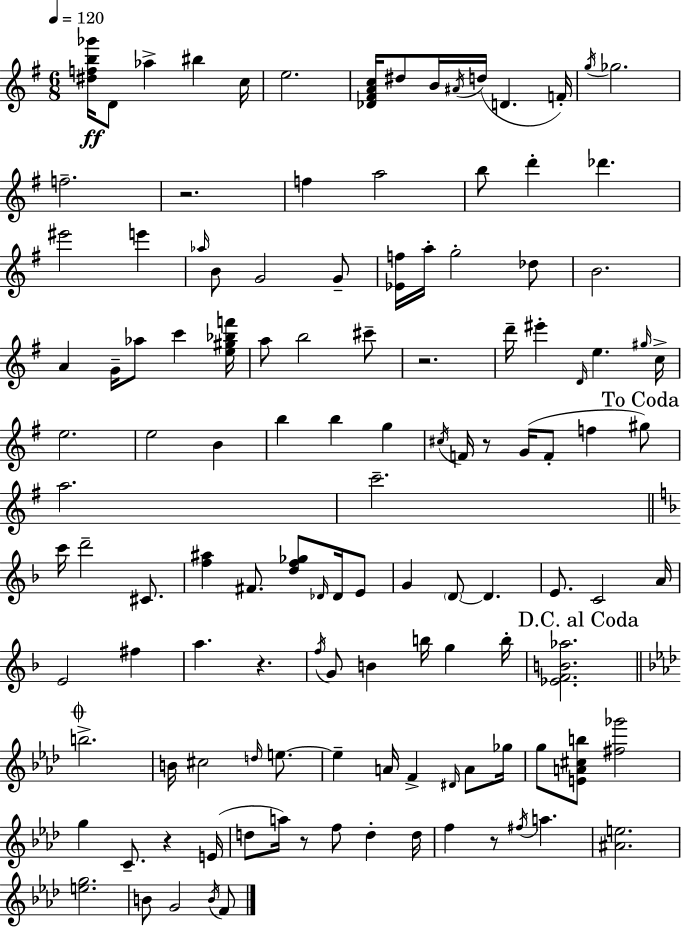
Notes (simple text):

[D#5,F5,B5,Gb6]/s D4/e Ab5/q B#5/q C5/s E5/h. [Db4,F#4,A4,C5]/s D#5/e B4/s {A#4/s} D5/s D4/q. F4/s {G5/s} Gb5/h. F5/h. R/h. F5/q A5/h B5/e D6/q Db6/q. E#6/h E6/q {Ab5/s} B4/e G4/h G4/e [Eb4,F5]/s A5/s G5/h Db5/e B4/h. A4/q G4/s Ab5/e C6/q [E5,G#5,Bb5,F6]/s A5/e B5/h C#6/e R/h. D6/s E#6/q {D4/s} E5/q. {G#5/s} C5/s E5/h. E5/h B4/q B5/q B5/q G5/q {C#5/s} F4/s R/e G4/s F4/e F5/q G#5/e A5/h. C6/h. C6/s D6/h C#4/e. [F5,A#5]/q F#4/e. [D5,F5,Gb5]/e {Db4/s} Db4/s E4/e G4/q D4/e D4/q. E4/e. C4/h A4/s E4/h F#5/q A5/q. R/q. {F5/s} G4/e B4/q B5/s G5/q B5/s [Eb4,F4,B4,Ab5]/h. B5/h. B4/s C#5/h {D5/s} E5/e. E5/q A4/s F4/q {D#4/s} A4/e Gb5/s G5/e [E4,A4,C#5,B5]/e [F#5,Gb6]/h G5/q C4/e. R/q E4/s D5/e A5/s R/e F5/e D5/q D5/s F5/q R/e {F#5/s} A5/q. [A#4,E5]/h. [E5,G5]/h. B4/e G4/h {B4/s} F4/e